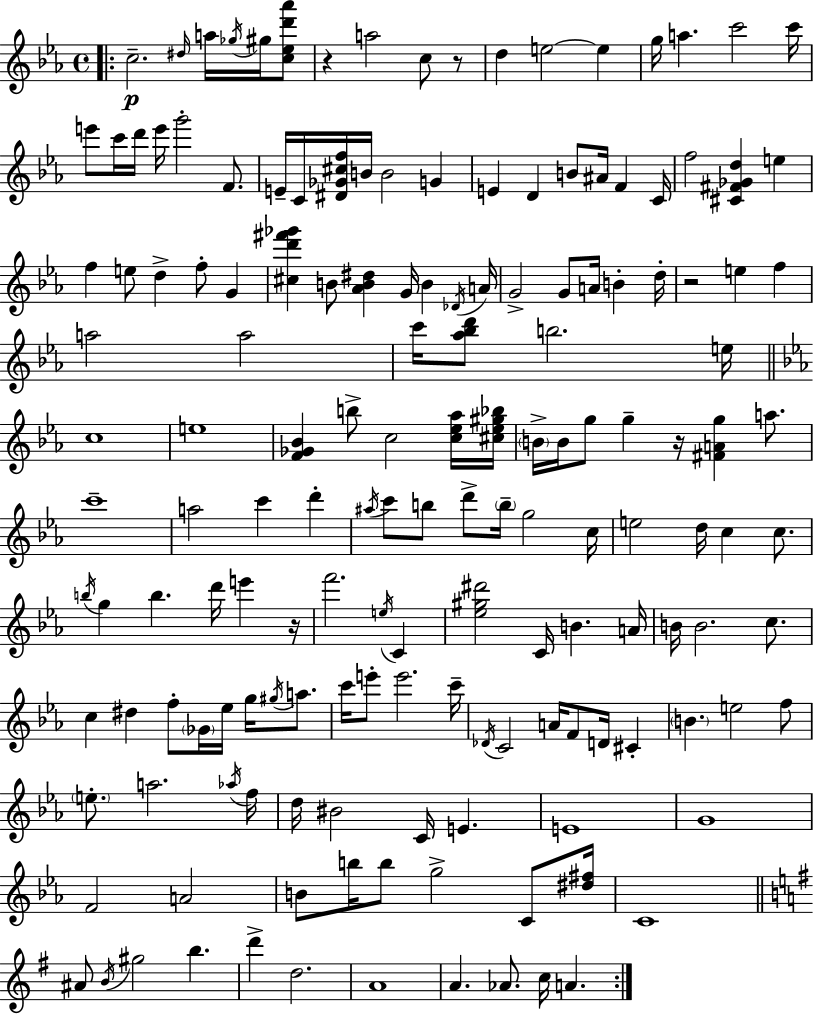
{
  \clef treble
  \time 4/4
  \defaultTimeSignature
  \key c \minor
  \repeat volta 2 { \bar ".|:" c''2.--\p \grace { dis''16 } a''16 \acciaccatura { ges''16 } gis''16 <c'' ees'' d''' aes'''>8 | r4 a''2 c''8 r8 | d''4 e''2~ e''4 | g''16 a''4. c'''2 c'''16 | \break e'''8 c'''16 d'''16 e'''16 g'''2-. f'8. | e'16-- c'16 <dis' ges' cis'' f''>16 b'16 b'2 g'4 | e'4 d'4 b'8 ais'16 f'4 c'16 | f''2 <cis' fis' ges' d''>4 e''4 | \break f''4 e''8 d''4-> f''8-. g'4 | <cis'' d''' fis''' ges'''>4 b'8 <aes' b' dis''>4 g'16 b'4 \acciaccatura { des'16 } a'16 | g'2-> g'8 a'16 b'4-. d''16-. | r2 e''4 f''4 | \break a''2 a''2 | c'''16 <aes'' bes'' d'''>8 b''2. e''16 | \bar "||" \break \key ees \major c''1 | e''1 | <f' ges' bes'>4 b''8-> c''2 <c'' ees'' aes''>16 <cis'' ees'' gis'' bes''>16 | \parenthesize b'16-> b'16 g''8 g''4-- r16 <fis' a' g''>4 a''8. | \break c'''1-- | a''2 c'''4 d'''4-. | \acciaccatura { ais''16 } c'''8 b''8 d'''8-> \parenthesize b''16-- g''2 c''16 | e''2 d''16 c''4 c''8. | \break \acciaccatura { b''16 } g''4 b''4. d'''16 e'''4 r16 | f'''2. \acciaccatura { e''16 } c'4 | <ees'' gis'' dis'''>2 c'16 b'4. a'16 | b'16 b'2. c''8. | \break c''4 dis''4 f''8-. \parenthesize ges'16 ees''16 g''16 \acciaccatura { gis''16 } a''8. | c'''16 e'''8-. e'''2. c'''16-- | \acciaccatura { des'16 } c'2 a'16 f'8 d'16 cis'4-. | \parenthesize b'4. e''2 f''8 | \break \parenthesize e''8.-. a''2. \acciaccatura { aes''16 } f''16 | d''16 bis'2 c'16 e'4. | e'1 | g'1 | \break f'2 a'2 | b'8 b''16 b''8 g''2-> c'8 <dis'' fis''>16 | c'1 | \bar "||" \break \key g \major ais'8 \acciaccatura { b'16 } gis''2 b''4. | d'''4-> d''2. | a'1 | a'4. aes'8. c''16 a'4. | \break }
}